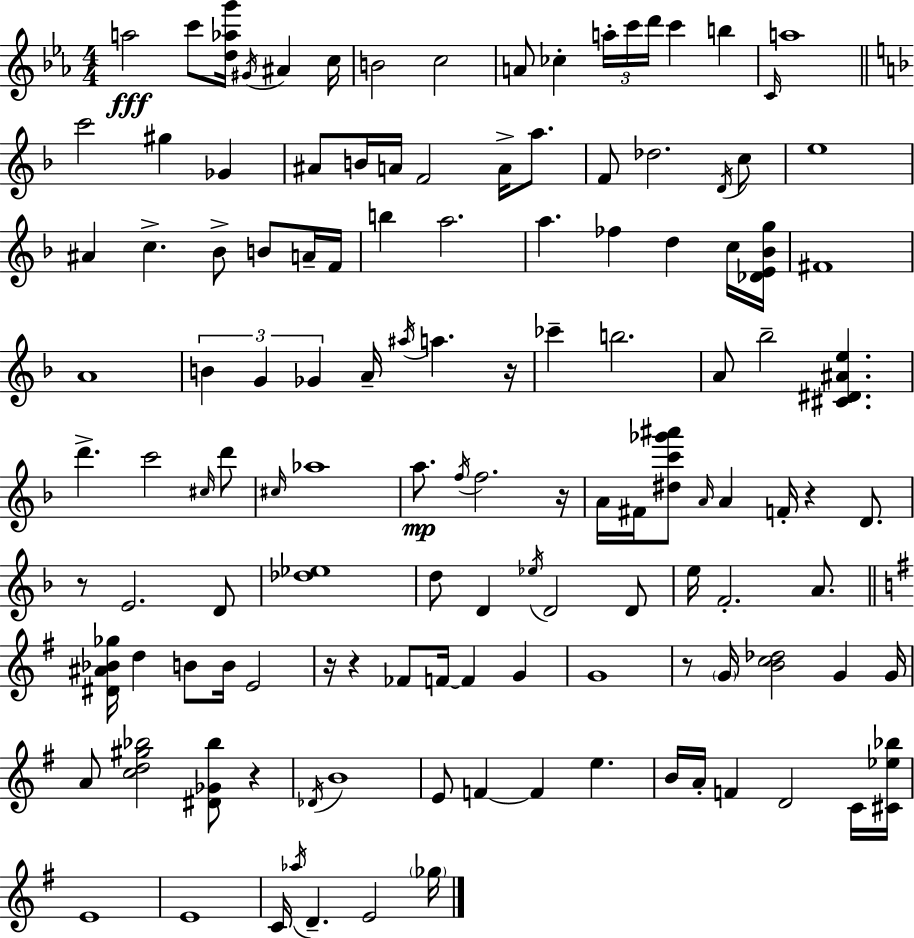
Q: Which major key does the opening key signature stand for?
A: Eb major